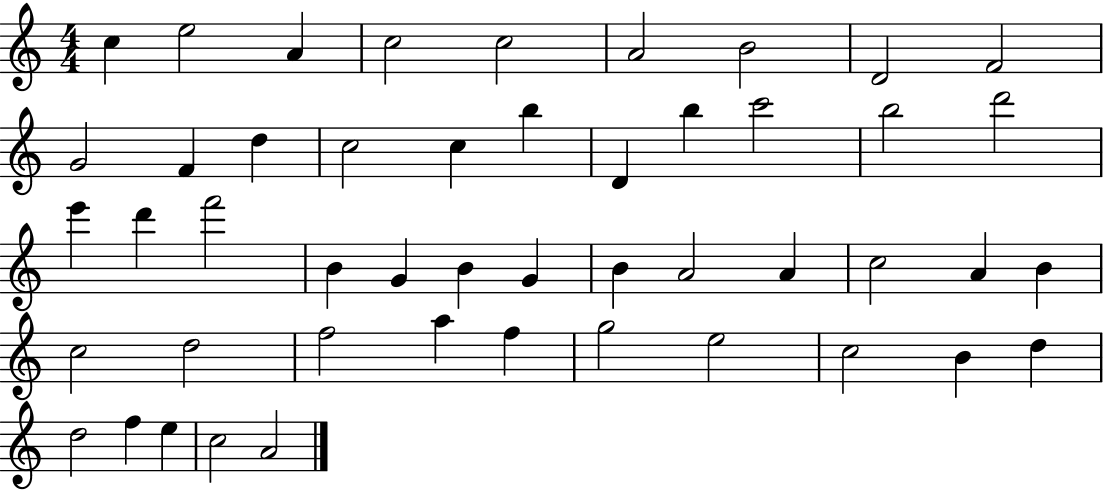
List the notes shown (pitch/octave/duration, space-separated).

C5/q E5/h A4/q C5/h C5/h A4/h B4/h D4/h F4/h G4/h F4/q D5/q C5/h C5/q B5/q D4/q B5/q C6/h B5/h D6/h E6/q D6/q F6/h B4/q G4/q B4/q G4/q B4/q A4/h A4/q C5/h A4/q B4/q C5/h D5/h F5/h A5/q F5/q G5/h E5/h C5/h B4/q D5/q D5/h F5/q E5/q C5/h A4/h